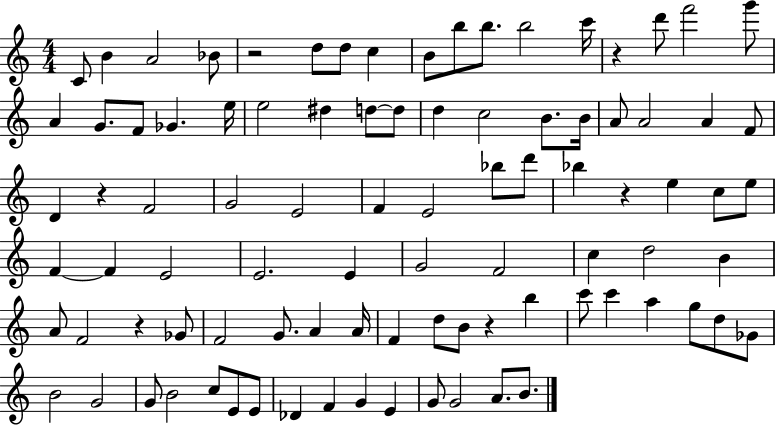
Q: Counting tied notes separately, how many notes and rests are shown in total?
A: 92